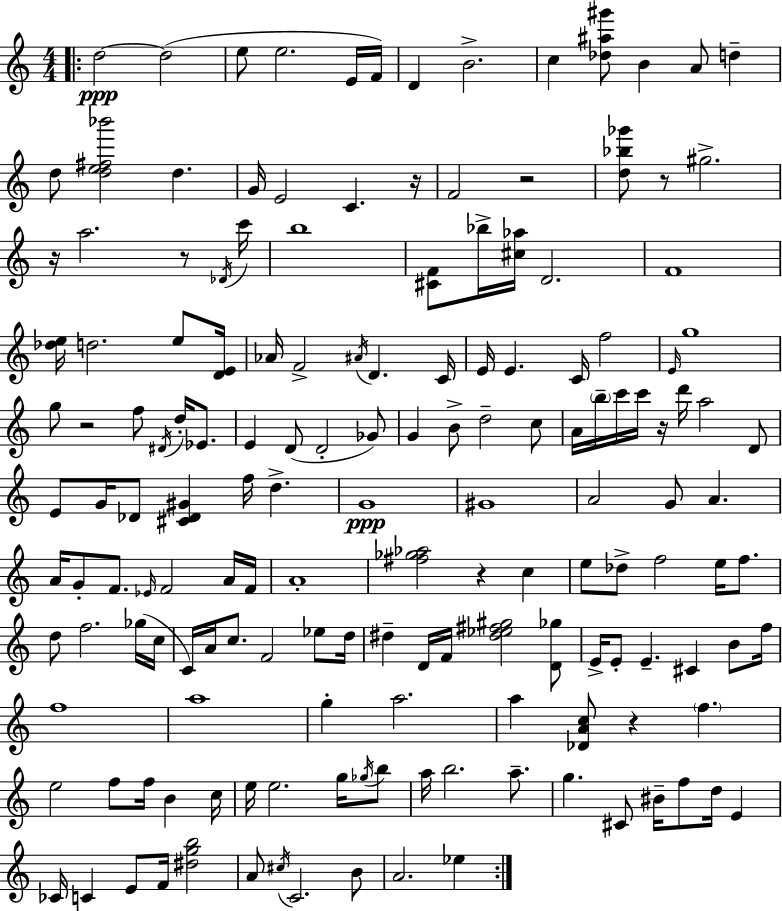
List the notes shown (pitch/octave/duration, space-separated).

D5/h D5/h E5/e E5/h. E4/s F4/s D4/q B4/h. C5/q [Db5,A#5,G#6]/e B4/q A4/e D5/q D5/e [D5,E5,F#5,Bb6]/h D5/q. G4/s E4/h C4/q. R/s F4/h R/h [D5,Bb5,Gb6]/e R/e G#5/h. R/s A5/h. R/e {Db4/s} C6/s B5/w [C#4,F4]/e Bb5/s [C#5,Ab5]/s D4/h. F4/w [Db5,E5]/s D5/h. E5/e [D4,E4]/s Ab4/s F4/h {A#4/s} D4/q. C4/s E4/s E4/q. C4/s F5/h {E4/s} G5/w G5/e R/h F5/e {D#4/s} D5/s Eb4/e. E4/q D4/e D4/h Gb4/e G4/q B4/e D5/h C5/e A4/s B5/s C6/s C6/s R/s D6/s A5/h D4/e E4/e G4/s Db4/e [C#4,Db4,G#4]/q F5/s D5/q. G4/w G#4/w A4/h G4/e A4/q. A4/s G4/e F4/e. {Eb4/s} F4/h A4/s F4/s A4/w [F#5,Gb5,Ab5]/h R/q C5/q E5/e Db5/e F5/h E5/s F5/e. D5/e F5/h. Gb5/s C5/s C4/s A4/s C5/e. F4/h Eb5/e D5/s D#5/q D4/s F4/s [D#5,Eb5,F#5,G#5]/h [D4,Gb5]/e E4/s E4/e E4/q. C#4/q B4/e F5/s F5/w A5/w G5/q A5/h. A5/q [Db4,A4,C5]/e R/q F5/q. E5/h F5/e F5/s B4/q C5/s E5/s E5/h. G5/s {Gb5/s} B5/e A5/s B5/h. A5/e. G5/q. C#4/e B#4/s F5/e D5/s E4/q Cb4/s C4/q E4/e F4/s [D#5,G5,B5]/h A4/e {C#5/s} C4/h. B4/e A4/h. Eb5/q